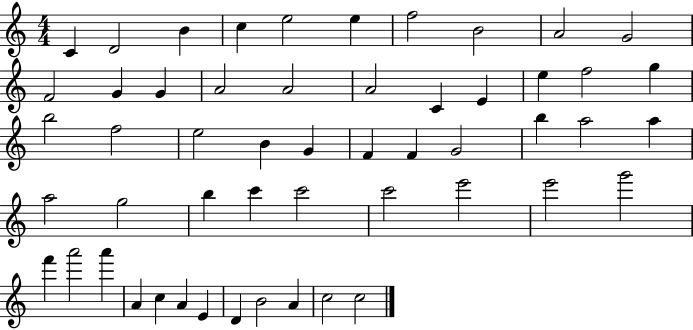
X:1
T:
M:4/4
L:1/8
K:C
C2 D4 B2 | c2 e4 e2 | f4 B4 | A4 G4 |
F4 G2 G2 | A4 A4 | A4 C2 E2 | e2 f4 g2 |
b4 f4 | e4 B2 G2 | F2 F2 G4 | b2 a4 a2 |
a4 g4 | b2 c'2 c'4 | c'4 e'4 | e'4 g'4 |
f'2 a'4 a'2 | A2 c2 A2 E2 | D2 B4 A2 | c4 c4 |]